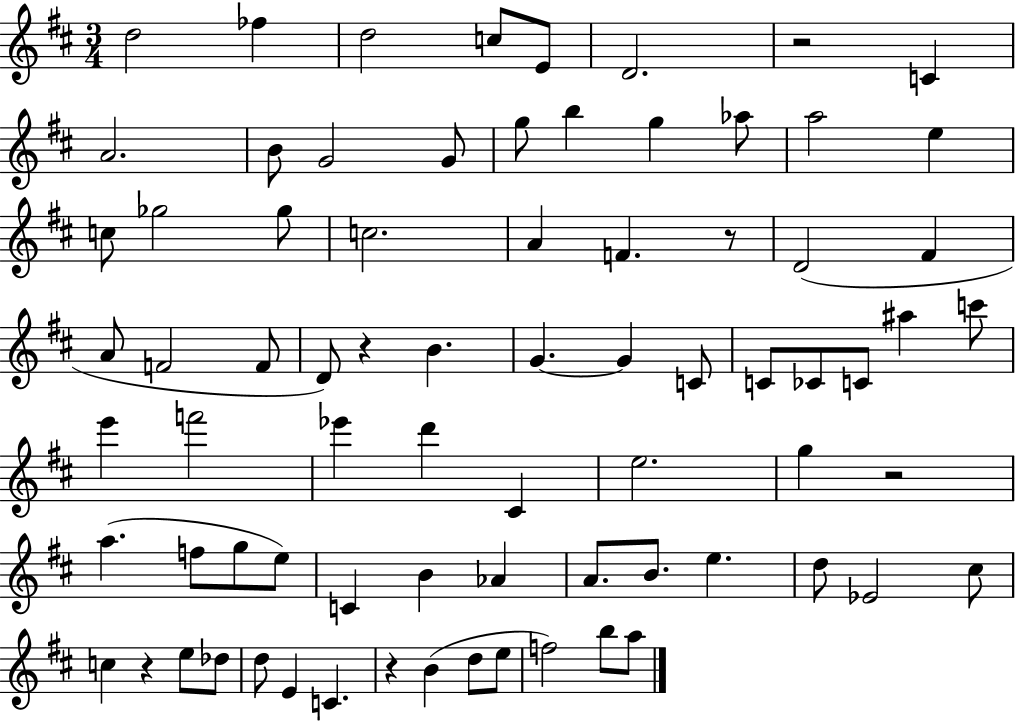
D5/h Fb5/q D5/h C5/e E4/e D4/h. R/h C4/q A4/h. B4/e G4/h G4/e G5/e B5/q G5/q Ab5/e A5/h E5/q C5/e Gb5/h Gb5/e C5/h. A4/q F4/q. R/e D4/h F#4/q A4/e F4/h F4/e D4/e R/q B4/q. G4/q. G4/q C4/e C4/e Cb4/e C4/e A#5/q C6/e E6/q F6/h Eb6/q D6/q C#4/q E5/h. G5/q R/h A5/q. F5/e G5/e E5/e C4/q B4/q Ab4/q A4/e. B4/e. E5/q. D5/e Eb4/h C#5/e C5/q R/q E5/e Db5/e D5/e E4/q C4/q. R/q B4/q D5/e E5/e F5/h B5/e A5/e